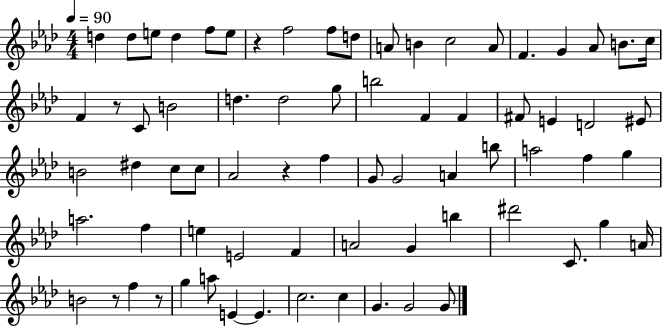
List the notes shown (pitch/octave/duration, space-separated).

D5/q D5/e E5/e D5/q F5/e E5/e R/q F5/h F5/e D5/e A4/e B4/q C5/h A4/e F4/q. G4/q Ab4/e B4/e. C5/s F4/q R/e C4/e B4/h D5/q. D5/h G5/e B5/h F4/q F4/q F#4/e E4/q D4/h E#4/e B4/h D#5/q C5/e C5/e Ab4/h R/q F5/q G4/e G4/h A4/q B5/e A5/h F5/q G5/q A5/h. F5/q E5/q E4/h F4/q A4/h G4/q B5/q D#6/h C4/e. G5/q A4/s B4/h R/e F5/q R/e G5/q A5/e E4/q E4/q. C5/h. C5/q G4/q. G4/h G4/e